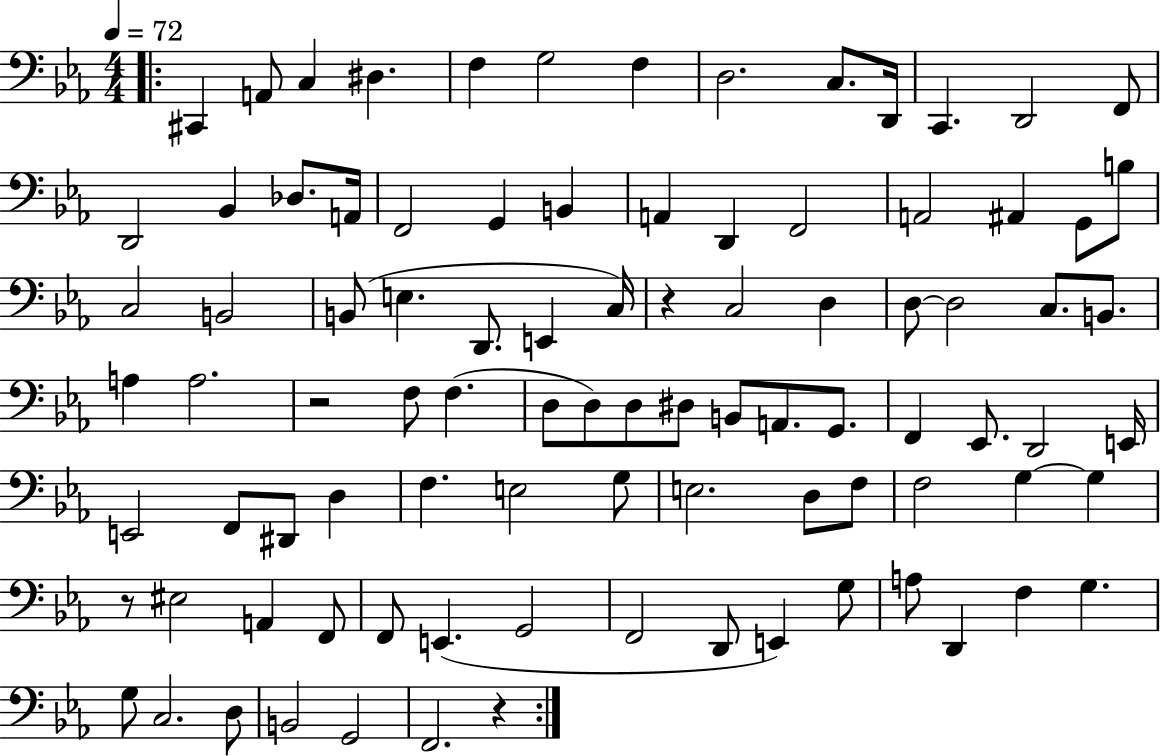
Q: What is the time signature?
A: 4/4